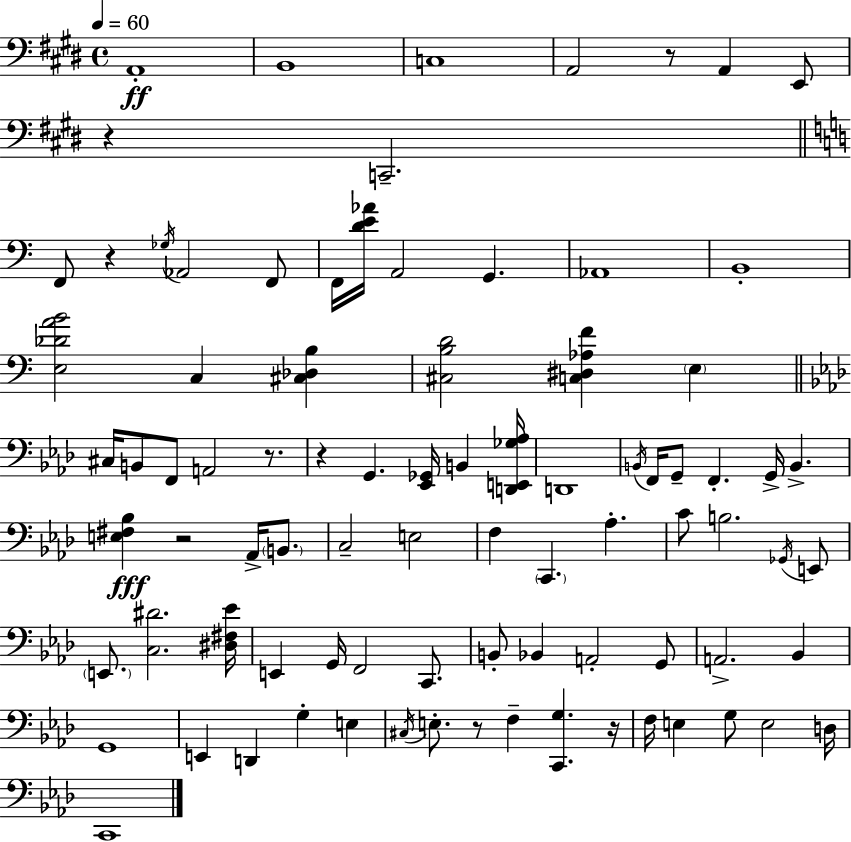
X:1
T:
M:C
L:1/8
Q:1/4=60
K:E clef=bass
!ff!.A,,8 | B,,8 | =C,8 | A,,4 z A,,2 E,, |
z2 !tenuto!=C,,6 ||
K:Am clef=bass
F,, z2 {/_G,/2} _A,,4 F,, | F,,/2 [DE_A]/2 =A,,4 G,,3 | _A,,8 | .B,,8 |
[E,_DAB]4 C,2 [^C,_D,B,]2 | [^C,B,D]4 [=C,^D,_A,F]2 E,2 ||
K:Ab clef=bass
^C,/2 =B,, F,, =A,,4 z3/2 | z2 G,,3 [E,,_G,,]/2 =B,,2 [=D,,=E,,_G,A,]/2 | =D,,8 | {/=B,,/2} F,,/2 !tenuto!G,, .F,,3 !accent!G,,/2 !accent!=B,,3 |
!fff![=E,^F,B,]2 z4 !accent!A,,/2 =B,,3/2 | !tenuto!C,4 =E,4 | F,2 C,,3 .A,3 | C =B,6 {/_G,,/2} =E,, |
=E,,3/2 [C,^D]6 [^D,^F,_E]/2 | =E,,2 G,,/2 F,,4 C,,3/2 | .=B,, _B,,2 .=A,,4 G,, | !accent!=A,,6 B,,2 |
G,,8 | =E,,2 =D,,2 .G,2 =E,2 | {/^C,/2} .=E,3/2 z !tenuto!F,2 [=C,,G,]3 z/2 | F,/2 =E,2 G, =E,4 =D,/2 |
C,,8 |]